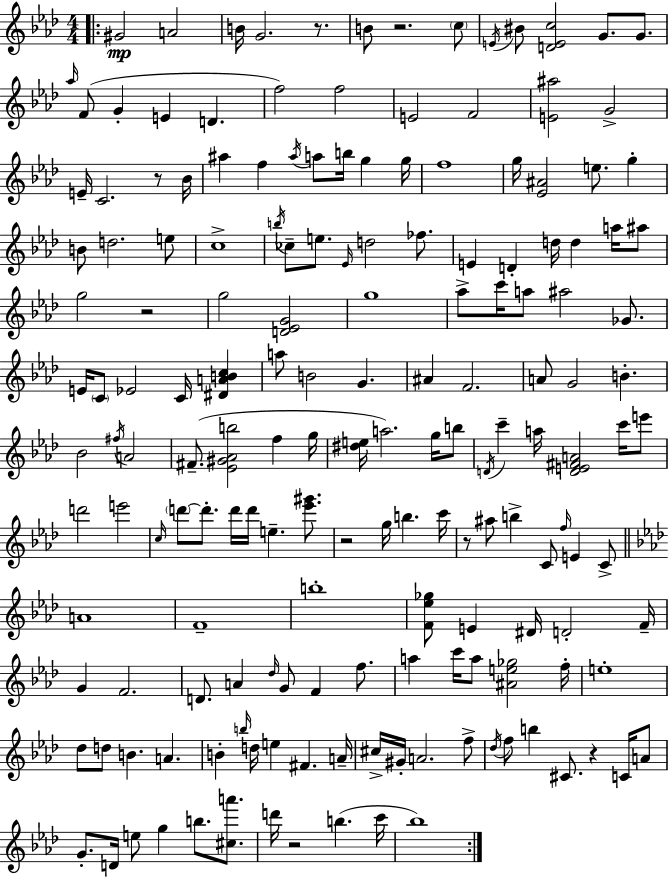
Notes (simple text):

G#4/h A4/h B4/s G4/h. R/e. B4/e R/h. C5/e {E4/s} B#4/e [D4,E4,C5]/h G4/e. G4/e. {Ab5/s} F4/e G4/q E4/q D4/q. F5/h F5/h E4/h F4/h [E4,A#5]/h G4/h E4/s C4/h. R/e Bb4/s A#5/q F5/q {A#5/s} A5/e B5/s G5/q G5/s F5/w G5/s [Eb4,A#4]/h E5/e. G5/q B4/e D5/h. E5/e C5/w {B5/s} Cb5/e E5/e. {Eb4/s} D5/h Fb5/e. E4/q D4/q D5/s D5/q A5/s A#5/e G5/h R/h G5/h [D4,Eb4,G4]/h G5/w Ab5/e C6/s A5/e A#5/h Gb4/e. E4/s C4/e Eb4/h C4/s [D#4,A4,B4,C5]/q A5/e B4/h G4/q. A#4/q F4/h. A4/e G4/h B4/q. Bb4/h {F#5/s} A4/h F#4/e. [Eb4,G#4,Ab4,B5]/h F5/q G5/s [D#5,E5]/s A5/h. G5/s B5/e {D4/s} C6/q A5/s [D4,E4,F#4,A4]/h C6/s E6/e D6/h E6/h {C5/s} D6/e D6/e. D6/s D6/s E5/q. [Eb6,G#6]/e. R/h G5/s B5/q. C6/s R/e A#5/e B5/q C4/e {F5/s} E4/q C4/e A4/w F4/w B5/w [F4,Eb5,Gb5]/e E4/q D#4/s D4/h F4/s G4/q F4/h. D4/e. A4/q {Db5/s} G4/e F4/q F5/e. A5/q C6/s A5/e [A#4,E5,Gb5]/h F5/s E5/w Db5/e D5/e B4/q. A4/q. B4/q {B5/s} D5/s E5/q F#4/q. A4/s C#5/s G#4/s A4/h. F5/e {Db5/s} F5/e B5/q C#4/e. R/q C4/s A4/e G4/e. D4/s E5/e G5/q B5/e. [C#5,A6]/e. D6/s R/h B5/q. C6/s Bb5/w